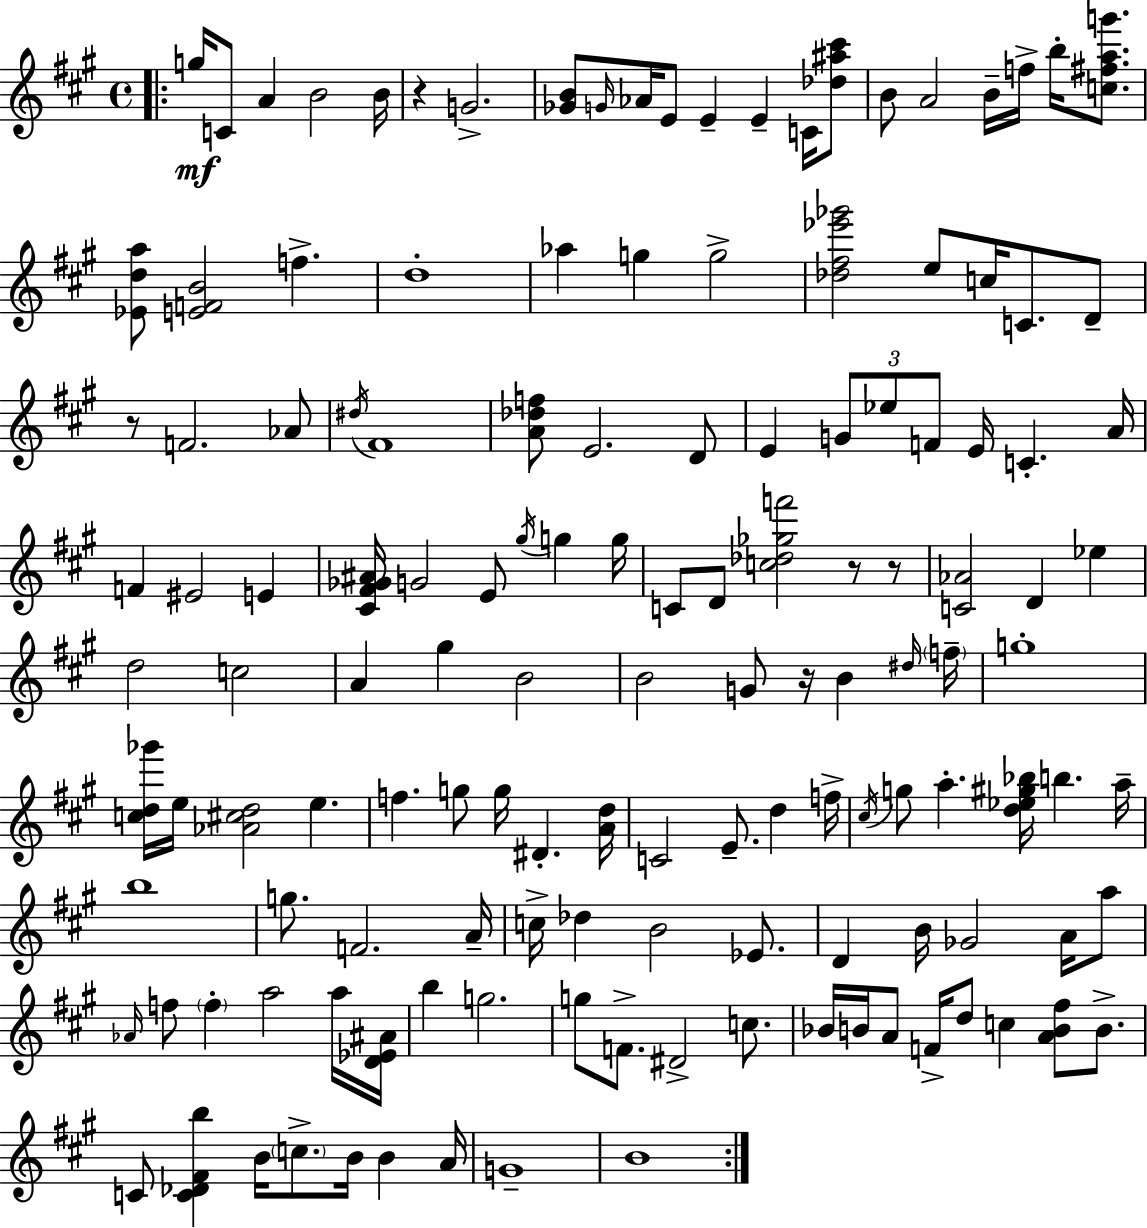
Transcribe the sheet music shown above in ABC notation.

X:1
T:
M:C
L:1/8
K:A
|: !mf!=g/2 =C A2 B4 B/2 | z2 !accent!=G6 | [_GB] {=G/2} _A/2 E !tenuto!E2 !tenuto!E2 =C/2 [_d^a^c'] | B A4 !tenuto!B/2 !accent!=f/2 .b/2 [=c^fa=g']3/2 |
[_Eda] [=E=FB]4 !accent!=f3 | .d8 | _a2 =g2 !accent!=g4 | [_df_e'_g']4 =e =c/2 =C3/2 !tenuto!=D |
z =F6 _A | {/^d/2} F8 | [A_d=f] E6 =D | E2 (3=G _e =F =E/2 .=C3 A/2 |
=F2 ^E4 =E2 | [CF_G^A]/2 =G4 E {/^g/2} =g2 =g/2 | =C D [=c_d_g=f']4 z z | [=C_A]4 D2 _e2 |
d4 =c4 | A2 g2 B4 | B4 =G z/2 B2 {^d/2} !tenuto!=f/2 | .=g8 |
[=cd_g']/2 e/2 [_A^cd]4 e3 | =f3 =g =g/2 .^D3 [A=d]/2 | =C4 !tenuto!E3/2 d2 !accent!=f/2 | {/c/2} =g .a3 [d_e^g_b]/2 =b3 !tenuto!a/2 |
b8 | =g3/2 =F6 !tenuto!A/2 | !accent!=c/2 _d2 B4 _E3/2 | D2 B/2 _G4 A/2 a |
{_A/2} =f .=f2 =a4 =a/2 [D_E^A]/2 | b2 =g6 | =g !accent!=F3/2 !accent!^D4 =c3/2 | _B/2 =B/2 A !accent!=F/2 d =c2 [A=B^f] !accent!=B3/2 |
=C [=C_DFb]2 B/2 !accent!=c3/2 B/2 B2 A/2 | !tenuto!=G8 | B8 :|